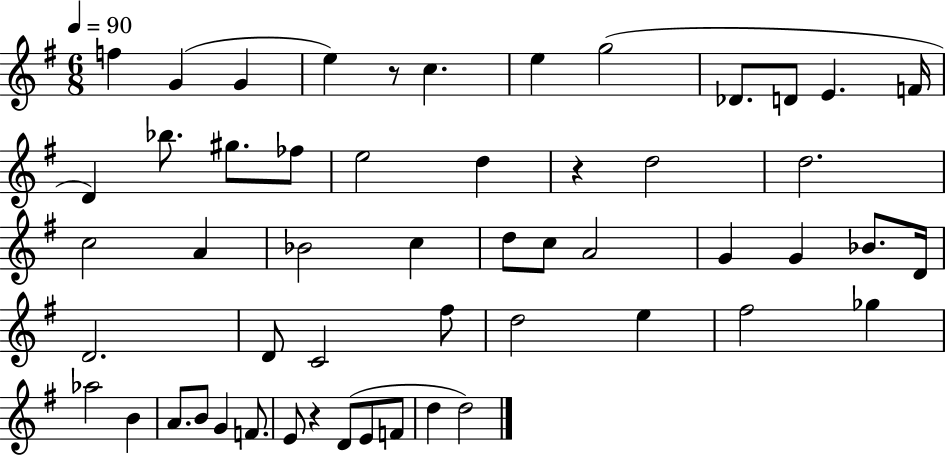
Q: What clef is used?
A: treble